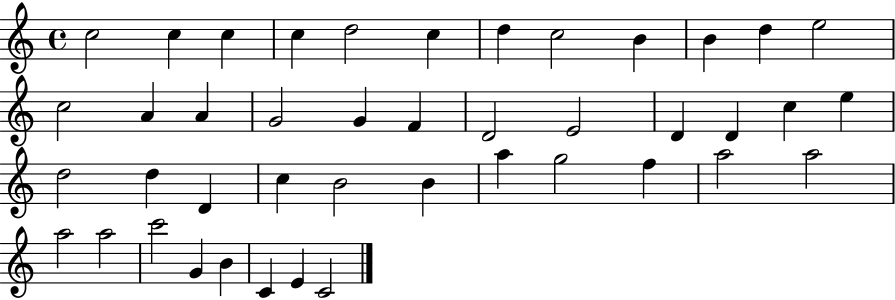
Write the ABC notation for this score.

X:1
T:
M:C
L:1/8
K:C
c4 c2 c2 | c2 d4 c2 | d2 c4 B2 | B2 d2 e4 |
c4 A2 A2 | G4 G2 F2 | D4 E4 | D2 D2 c2 e2 |
d4 d2 D2 | c2 B4 B2 | a2 g4 f2 | a4 a4 |
a4 a4 | c'4 G2 B2 | C2 E2 C4 |]